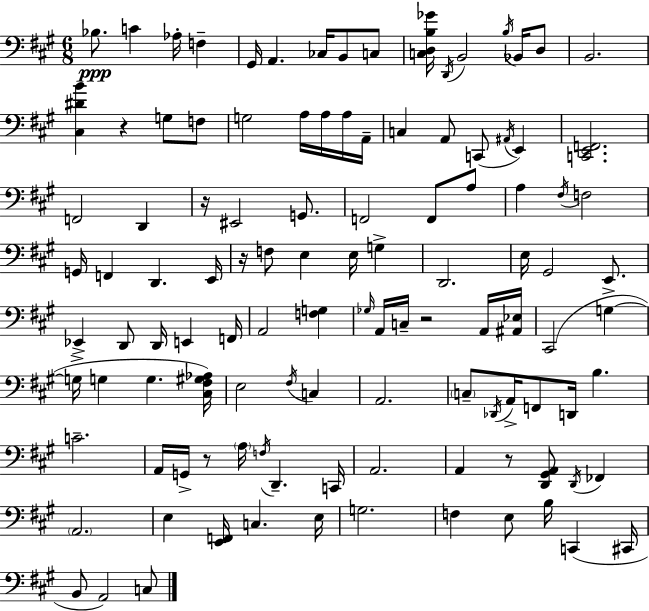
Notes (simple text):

Bb3/e. C4/q Ab3/s F3/q G#2/s A2/q. Cb3/s B2/e C3/e [C3,D3,B3,Gb4]/s {D2/s} B2/h {B3/s} Bb2/s D3/e B2/h. [C#3,D#4,B4]/q R/q G3/e F3/e G3/h A3/s A3/s A3/s A2/s C3/q A2/e C2/e {A#2/s} E2/q [C2,E2,F2]/h. F2/h D2/q R/s E#2/h G2/e. F2/h F2/e A3/e A3/q {F#3/s} F3/h G2/s F2/q D2/q. E2/s R/s F3/e E3/q E3/s G3/q D2/h. E3/s G#2/h E2/e. Eb2/q D2/e D2/s E2/q F2/s A2/h [F3,G3]/q {Gb3/s} A2/s C3/s R/h A2/s [A#2,Eb3]/s C#2/h G3/q G3/s G3/q G3/q. [C#3,F#3,G#3,Ab3]/s E3/h {F#3/s} C3/q A2/h. C3/e {Db2/s} A2/s F2/e D2/s B3/q. C4/h. A2/s G2/s R/e A3/s {F3/s} D2/q. C2/s A2/h. A2/q R/e [D2,G#2,A2]/e {D2/s} Fb2/q A2/h. E3/q [E2,F2]/s C3/q. E3/s G3/h. F3/q E3/e B3/s C2/q C#2/s B2/e A2/h C3/e